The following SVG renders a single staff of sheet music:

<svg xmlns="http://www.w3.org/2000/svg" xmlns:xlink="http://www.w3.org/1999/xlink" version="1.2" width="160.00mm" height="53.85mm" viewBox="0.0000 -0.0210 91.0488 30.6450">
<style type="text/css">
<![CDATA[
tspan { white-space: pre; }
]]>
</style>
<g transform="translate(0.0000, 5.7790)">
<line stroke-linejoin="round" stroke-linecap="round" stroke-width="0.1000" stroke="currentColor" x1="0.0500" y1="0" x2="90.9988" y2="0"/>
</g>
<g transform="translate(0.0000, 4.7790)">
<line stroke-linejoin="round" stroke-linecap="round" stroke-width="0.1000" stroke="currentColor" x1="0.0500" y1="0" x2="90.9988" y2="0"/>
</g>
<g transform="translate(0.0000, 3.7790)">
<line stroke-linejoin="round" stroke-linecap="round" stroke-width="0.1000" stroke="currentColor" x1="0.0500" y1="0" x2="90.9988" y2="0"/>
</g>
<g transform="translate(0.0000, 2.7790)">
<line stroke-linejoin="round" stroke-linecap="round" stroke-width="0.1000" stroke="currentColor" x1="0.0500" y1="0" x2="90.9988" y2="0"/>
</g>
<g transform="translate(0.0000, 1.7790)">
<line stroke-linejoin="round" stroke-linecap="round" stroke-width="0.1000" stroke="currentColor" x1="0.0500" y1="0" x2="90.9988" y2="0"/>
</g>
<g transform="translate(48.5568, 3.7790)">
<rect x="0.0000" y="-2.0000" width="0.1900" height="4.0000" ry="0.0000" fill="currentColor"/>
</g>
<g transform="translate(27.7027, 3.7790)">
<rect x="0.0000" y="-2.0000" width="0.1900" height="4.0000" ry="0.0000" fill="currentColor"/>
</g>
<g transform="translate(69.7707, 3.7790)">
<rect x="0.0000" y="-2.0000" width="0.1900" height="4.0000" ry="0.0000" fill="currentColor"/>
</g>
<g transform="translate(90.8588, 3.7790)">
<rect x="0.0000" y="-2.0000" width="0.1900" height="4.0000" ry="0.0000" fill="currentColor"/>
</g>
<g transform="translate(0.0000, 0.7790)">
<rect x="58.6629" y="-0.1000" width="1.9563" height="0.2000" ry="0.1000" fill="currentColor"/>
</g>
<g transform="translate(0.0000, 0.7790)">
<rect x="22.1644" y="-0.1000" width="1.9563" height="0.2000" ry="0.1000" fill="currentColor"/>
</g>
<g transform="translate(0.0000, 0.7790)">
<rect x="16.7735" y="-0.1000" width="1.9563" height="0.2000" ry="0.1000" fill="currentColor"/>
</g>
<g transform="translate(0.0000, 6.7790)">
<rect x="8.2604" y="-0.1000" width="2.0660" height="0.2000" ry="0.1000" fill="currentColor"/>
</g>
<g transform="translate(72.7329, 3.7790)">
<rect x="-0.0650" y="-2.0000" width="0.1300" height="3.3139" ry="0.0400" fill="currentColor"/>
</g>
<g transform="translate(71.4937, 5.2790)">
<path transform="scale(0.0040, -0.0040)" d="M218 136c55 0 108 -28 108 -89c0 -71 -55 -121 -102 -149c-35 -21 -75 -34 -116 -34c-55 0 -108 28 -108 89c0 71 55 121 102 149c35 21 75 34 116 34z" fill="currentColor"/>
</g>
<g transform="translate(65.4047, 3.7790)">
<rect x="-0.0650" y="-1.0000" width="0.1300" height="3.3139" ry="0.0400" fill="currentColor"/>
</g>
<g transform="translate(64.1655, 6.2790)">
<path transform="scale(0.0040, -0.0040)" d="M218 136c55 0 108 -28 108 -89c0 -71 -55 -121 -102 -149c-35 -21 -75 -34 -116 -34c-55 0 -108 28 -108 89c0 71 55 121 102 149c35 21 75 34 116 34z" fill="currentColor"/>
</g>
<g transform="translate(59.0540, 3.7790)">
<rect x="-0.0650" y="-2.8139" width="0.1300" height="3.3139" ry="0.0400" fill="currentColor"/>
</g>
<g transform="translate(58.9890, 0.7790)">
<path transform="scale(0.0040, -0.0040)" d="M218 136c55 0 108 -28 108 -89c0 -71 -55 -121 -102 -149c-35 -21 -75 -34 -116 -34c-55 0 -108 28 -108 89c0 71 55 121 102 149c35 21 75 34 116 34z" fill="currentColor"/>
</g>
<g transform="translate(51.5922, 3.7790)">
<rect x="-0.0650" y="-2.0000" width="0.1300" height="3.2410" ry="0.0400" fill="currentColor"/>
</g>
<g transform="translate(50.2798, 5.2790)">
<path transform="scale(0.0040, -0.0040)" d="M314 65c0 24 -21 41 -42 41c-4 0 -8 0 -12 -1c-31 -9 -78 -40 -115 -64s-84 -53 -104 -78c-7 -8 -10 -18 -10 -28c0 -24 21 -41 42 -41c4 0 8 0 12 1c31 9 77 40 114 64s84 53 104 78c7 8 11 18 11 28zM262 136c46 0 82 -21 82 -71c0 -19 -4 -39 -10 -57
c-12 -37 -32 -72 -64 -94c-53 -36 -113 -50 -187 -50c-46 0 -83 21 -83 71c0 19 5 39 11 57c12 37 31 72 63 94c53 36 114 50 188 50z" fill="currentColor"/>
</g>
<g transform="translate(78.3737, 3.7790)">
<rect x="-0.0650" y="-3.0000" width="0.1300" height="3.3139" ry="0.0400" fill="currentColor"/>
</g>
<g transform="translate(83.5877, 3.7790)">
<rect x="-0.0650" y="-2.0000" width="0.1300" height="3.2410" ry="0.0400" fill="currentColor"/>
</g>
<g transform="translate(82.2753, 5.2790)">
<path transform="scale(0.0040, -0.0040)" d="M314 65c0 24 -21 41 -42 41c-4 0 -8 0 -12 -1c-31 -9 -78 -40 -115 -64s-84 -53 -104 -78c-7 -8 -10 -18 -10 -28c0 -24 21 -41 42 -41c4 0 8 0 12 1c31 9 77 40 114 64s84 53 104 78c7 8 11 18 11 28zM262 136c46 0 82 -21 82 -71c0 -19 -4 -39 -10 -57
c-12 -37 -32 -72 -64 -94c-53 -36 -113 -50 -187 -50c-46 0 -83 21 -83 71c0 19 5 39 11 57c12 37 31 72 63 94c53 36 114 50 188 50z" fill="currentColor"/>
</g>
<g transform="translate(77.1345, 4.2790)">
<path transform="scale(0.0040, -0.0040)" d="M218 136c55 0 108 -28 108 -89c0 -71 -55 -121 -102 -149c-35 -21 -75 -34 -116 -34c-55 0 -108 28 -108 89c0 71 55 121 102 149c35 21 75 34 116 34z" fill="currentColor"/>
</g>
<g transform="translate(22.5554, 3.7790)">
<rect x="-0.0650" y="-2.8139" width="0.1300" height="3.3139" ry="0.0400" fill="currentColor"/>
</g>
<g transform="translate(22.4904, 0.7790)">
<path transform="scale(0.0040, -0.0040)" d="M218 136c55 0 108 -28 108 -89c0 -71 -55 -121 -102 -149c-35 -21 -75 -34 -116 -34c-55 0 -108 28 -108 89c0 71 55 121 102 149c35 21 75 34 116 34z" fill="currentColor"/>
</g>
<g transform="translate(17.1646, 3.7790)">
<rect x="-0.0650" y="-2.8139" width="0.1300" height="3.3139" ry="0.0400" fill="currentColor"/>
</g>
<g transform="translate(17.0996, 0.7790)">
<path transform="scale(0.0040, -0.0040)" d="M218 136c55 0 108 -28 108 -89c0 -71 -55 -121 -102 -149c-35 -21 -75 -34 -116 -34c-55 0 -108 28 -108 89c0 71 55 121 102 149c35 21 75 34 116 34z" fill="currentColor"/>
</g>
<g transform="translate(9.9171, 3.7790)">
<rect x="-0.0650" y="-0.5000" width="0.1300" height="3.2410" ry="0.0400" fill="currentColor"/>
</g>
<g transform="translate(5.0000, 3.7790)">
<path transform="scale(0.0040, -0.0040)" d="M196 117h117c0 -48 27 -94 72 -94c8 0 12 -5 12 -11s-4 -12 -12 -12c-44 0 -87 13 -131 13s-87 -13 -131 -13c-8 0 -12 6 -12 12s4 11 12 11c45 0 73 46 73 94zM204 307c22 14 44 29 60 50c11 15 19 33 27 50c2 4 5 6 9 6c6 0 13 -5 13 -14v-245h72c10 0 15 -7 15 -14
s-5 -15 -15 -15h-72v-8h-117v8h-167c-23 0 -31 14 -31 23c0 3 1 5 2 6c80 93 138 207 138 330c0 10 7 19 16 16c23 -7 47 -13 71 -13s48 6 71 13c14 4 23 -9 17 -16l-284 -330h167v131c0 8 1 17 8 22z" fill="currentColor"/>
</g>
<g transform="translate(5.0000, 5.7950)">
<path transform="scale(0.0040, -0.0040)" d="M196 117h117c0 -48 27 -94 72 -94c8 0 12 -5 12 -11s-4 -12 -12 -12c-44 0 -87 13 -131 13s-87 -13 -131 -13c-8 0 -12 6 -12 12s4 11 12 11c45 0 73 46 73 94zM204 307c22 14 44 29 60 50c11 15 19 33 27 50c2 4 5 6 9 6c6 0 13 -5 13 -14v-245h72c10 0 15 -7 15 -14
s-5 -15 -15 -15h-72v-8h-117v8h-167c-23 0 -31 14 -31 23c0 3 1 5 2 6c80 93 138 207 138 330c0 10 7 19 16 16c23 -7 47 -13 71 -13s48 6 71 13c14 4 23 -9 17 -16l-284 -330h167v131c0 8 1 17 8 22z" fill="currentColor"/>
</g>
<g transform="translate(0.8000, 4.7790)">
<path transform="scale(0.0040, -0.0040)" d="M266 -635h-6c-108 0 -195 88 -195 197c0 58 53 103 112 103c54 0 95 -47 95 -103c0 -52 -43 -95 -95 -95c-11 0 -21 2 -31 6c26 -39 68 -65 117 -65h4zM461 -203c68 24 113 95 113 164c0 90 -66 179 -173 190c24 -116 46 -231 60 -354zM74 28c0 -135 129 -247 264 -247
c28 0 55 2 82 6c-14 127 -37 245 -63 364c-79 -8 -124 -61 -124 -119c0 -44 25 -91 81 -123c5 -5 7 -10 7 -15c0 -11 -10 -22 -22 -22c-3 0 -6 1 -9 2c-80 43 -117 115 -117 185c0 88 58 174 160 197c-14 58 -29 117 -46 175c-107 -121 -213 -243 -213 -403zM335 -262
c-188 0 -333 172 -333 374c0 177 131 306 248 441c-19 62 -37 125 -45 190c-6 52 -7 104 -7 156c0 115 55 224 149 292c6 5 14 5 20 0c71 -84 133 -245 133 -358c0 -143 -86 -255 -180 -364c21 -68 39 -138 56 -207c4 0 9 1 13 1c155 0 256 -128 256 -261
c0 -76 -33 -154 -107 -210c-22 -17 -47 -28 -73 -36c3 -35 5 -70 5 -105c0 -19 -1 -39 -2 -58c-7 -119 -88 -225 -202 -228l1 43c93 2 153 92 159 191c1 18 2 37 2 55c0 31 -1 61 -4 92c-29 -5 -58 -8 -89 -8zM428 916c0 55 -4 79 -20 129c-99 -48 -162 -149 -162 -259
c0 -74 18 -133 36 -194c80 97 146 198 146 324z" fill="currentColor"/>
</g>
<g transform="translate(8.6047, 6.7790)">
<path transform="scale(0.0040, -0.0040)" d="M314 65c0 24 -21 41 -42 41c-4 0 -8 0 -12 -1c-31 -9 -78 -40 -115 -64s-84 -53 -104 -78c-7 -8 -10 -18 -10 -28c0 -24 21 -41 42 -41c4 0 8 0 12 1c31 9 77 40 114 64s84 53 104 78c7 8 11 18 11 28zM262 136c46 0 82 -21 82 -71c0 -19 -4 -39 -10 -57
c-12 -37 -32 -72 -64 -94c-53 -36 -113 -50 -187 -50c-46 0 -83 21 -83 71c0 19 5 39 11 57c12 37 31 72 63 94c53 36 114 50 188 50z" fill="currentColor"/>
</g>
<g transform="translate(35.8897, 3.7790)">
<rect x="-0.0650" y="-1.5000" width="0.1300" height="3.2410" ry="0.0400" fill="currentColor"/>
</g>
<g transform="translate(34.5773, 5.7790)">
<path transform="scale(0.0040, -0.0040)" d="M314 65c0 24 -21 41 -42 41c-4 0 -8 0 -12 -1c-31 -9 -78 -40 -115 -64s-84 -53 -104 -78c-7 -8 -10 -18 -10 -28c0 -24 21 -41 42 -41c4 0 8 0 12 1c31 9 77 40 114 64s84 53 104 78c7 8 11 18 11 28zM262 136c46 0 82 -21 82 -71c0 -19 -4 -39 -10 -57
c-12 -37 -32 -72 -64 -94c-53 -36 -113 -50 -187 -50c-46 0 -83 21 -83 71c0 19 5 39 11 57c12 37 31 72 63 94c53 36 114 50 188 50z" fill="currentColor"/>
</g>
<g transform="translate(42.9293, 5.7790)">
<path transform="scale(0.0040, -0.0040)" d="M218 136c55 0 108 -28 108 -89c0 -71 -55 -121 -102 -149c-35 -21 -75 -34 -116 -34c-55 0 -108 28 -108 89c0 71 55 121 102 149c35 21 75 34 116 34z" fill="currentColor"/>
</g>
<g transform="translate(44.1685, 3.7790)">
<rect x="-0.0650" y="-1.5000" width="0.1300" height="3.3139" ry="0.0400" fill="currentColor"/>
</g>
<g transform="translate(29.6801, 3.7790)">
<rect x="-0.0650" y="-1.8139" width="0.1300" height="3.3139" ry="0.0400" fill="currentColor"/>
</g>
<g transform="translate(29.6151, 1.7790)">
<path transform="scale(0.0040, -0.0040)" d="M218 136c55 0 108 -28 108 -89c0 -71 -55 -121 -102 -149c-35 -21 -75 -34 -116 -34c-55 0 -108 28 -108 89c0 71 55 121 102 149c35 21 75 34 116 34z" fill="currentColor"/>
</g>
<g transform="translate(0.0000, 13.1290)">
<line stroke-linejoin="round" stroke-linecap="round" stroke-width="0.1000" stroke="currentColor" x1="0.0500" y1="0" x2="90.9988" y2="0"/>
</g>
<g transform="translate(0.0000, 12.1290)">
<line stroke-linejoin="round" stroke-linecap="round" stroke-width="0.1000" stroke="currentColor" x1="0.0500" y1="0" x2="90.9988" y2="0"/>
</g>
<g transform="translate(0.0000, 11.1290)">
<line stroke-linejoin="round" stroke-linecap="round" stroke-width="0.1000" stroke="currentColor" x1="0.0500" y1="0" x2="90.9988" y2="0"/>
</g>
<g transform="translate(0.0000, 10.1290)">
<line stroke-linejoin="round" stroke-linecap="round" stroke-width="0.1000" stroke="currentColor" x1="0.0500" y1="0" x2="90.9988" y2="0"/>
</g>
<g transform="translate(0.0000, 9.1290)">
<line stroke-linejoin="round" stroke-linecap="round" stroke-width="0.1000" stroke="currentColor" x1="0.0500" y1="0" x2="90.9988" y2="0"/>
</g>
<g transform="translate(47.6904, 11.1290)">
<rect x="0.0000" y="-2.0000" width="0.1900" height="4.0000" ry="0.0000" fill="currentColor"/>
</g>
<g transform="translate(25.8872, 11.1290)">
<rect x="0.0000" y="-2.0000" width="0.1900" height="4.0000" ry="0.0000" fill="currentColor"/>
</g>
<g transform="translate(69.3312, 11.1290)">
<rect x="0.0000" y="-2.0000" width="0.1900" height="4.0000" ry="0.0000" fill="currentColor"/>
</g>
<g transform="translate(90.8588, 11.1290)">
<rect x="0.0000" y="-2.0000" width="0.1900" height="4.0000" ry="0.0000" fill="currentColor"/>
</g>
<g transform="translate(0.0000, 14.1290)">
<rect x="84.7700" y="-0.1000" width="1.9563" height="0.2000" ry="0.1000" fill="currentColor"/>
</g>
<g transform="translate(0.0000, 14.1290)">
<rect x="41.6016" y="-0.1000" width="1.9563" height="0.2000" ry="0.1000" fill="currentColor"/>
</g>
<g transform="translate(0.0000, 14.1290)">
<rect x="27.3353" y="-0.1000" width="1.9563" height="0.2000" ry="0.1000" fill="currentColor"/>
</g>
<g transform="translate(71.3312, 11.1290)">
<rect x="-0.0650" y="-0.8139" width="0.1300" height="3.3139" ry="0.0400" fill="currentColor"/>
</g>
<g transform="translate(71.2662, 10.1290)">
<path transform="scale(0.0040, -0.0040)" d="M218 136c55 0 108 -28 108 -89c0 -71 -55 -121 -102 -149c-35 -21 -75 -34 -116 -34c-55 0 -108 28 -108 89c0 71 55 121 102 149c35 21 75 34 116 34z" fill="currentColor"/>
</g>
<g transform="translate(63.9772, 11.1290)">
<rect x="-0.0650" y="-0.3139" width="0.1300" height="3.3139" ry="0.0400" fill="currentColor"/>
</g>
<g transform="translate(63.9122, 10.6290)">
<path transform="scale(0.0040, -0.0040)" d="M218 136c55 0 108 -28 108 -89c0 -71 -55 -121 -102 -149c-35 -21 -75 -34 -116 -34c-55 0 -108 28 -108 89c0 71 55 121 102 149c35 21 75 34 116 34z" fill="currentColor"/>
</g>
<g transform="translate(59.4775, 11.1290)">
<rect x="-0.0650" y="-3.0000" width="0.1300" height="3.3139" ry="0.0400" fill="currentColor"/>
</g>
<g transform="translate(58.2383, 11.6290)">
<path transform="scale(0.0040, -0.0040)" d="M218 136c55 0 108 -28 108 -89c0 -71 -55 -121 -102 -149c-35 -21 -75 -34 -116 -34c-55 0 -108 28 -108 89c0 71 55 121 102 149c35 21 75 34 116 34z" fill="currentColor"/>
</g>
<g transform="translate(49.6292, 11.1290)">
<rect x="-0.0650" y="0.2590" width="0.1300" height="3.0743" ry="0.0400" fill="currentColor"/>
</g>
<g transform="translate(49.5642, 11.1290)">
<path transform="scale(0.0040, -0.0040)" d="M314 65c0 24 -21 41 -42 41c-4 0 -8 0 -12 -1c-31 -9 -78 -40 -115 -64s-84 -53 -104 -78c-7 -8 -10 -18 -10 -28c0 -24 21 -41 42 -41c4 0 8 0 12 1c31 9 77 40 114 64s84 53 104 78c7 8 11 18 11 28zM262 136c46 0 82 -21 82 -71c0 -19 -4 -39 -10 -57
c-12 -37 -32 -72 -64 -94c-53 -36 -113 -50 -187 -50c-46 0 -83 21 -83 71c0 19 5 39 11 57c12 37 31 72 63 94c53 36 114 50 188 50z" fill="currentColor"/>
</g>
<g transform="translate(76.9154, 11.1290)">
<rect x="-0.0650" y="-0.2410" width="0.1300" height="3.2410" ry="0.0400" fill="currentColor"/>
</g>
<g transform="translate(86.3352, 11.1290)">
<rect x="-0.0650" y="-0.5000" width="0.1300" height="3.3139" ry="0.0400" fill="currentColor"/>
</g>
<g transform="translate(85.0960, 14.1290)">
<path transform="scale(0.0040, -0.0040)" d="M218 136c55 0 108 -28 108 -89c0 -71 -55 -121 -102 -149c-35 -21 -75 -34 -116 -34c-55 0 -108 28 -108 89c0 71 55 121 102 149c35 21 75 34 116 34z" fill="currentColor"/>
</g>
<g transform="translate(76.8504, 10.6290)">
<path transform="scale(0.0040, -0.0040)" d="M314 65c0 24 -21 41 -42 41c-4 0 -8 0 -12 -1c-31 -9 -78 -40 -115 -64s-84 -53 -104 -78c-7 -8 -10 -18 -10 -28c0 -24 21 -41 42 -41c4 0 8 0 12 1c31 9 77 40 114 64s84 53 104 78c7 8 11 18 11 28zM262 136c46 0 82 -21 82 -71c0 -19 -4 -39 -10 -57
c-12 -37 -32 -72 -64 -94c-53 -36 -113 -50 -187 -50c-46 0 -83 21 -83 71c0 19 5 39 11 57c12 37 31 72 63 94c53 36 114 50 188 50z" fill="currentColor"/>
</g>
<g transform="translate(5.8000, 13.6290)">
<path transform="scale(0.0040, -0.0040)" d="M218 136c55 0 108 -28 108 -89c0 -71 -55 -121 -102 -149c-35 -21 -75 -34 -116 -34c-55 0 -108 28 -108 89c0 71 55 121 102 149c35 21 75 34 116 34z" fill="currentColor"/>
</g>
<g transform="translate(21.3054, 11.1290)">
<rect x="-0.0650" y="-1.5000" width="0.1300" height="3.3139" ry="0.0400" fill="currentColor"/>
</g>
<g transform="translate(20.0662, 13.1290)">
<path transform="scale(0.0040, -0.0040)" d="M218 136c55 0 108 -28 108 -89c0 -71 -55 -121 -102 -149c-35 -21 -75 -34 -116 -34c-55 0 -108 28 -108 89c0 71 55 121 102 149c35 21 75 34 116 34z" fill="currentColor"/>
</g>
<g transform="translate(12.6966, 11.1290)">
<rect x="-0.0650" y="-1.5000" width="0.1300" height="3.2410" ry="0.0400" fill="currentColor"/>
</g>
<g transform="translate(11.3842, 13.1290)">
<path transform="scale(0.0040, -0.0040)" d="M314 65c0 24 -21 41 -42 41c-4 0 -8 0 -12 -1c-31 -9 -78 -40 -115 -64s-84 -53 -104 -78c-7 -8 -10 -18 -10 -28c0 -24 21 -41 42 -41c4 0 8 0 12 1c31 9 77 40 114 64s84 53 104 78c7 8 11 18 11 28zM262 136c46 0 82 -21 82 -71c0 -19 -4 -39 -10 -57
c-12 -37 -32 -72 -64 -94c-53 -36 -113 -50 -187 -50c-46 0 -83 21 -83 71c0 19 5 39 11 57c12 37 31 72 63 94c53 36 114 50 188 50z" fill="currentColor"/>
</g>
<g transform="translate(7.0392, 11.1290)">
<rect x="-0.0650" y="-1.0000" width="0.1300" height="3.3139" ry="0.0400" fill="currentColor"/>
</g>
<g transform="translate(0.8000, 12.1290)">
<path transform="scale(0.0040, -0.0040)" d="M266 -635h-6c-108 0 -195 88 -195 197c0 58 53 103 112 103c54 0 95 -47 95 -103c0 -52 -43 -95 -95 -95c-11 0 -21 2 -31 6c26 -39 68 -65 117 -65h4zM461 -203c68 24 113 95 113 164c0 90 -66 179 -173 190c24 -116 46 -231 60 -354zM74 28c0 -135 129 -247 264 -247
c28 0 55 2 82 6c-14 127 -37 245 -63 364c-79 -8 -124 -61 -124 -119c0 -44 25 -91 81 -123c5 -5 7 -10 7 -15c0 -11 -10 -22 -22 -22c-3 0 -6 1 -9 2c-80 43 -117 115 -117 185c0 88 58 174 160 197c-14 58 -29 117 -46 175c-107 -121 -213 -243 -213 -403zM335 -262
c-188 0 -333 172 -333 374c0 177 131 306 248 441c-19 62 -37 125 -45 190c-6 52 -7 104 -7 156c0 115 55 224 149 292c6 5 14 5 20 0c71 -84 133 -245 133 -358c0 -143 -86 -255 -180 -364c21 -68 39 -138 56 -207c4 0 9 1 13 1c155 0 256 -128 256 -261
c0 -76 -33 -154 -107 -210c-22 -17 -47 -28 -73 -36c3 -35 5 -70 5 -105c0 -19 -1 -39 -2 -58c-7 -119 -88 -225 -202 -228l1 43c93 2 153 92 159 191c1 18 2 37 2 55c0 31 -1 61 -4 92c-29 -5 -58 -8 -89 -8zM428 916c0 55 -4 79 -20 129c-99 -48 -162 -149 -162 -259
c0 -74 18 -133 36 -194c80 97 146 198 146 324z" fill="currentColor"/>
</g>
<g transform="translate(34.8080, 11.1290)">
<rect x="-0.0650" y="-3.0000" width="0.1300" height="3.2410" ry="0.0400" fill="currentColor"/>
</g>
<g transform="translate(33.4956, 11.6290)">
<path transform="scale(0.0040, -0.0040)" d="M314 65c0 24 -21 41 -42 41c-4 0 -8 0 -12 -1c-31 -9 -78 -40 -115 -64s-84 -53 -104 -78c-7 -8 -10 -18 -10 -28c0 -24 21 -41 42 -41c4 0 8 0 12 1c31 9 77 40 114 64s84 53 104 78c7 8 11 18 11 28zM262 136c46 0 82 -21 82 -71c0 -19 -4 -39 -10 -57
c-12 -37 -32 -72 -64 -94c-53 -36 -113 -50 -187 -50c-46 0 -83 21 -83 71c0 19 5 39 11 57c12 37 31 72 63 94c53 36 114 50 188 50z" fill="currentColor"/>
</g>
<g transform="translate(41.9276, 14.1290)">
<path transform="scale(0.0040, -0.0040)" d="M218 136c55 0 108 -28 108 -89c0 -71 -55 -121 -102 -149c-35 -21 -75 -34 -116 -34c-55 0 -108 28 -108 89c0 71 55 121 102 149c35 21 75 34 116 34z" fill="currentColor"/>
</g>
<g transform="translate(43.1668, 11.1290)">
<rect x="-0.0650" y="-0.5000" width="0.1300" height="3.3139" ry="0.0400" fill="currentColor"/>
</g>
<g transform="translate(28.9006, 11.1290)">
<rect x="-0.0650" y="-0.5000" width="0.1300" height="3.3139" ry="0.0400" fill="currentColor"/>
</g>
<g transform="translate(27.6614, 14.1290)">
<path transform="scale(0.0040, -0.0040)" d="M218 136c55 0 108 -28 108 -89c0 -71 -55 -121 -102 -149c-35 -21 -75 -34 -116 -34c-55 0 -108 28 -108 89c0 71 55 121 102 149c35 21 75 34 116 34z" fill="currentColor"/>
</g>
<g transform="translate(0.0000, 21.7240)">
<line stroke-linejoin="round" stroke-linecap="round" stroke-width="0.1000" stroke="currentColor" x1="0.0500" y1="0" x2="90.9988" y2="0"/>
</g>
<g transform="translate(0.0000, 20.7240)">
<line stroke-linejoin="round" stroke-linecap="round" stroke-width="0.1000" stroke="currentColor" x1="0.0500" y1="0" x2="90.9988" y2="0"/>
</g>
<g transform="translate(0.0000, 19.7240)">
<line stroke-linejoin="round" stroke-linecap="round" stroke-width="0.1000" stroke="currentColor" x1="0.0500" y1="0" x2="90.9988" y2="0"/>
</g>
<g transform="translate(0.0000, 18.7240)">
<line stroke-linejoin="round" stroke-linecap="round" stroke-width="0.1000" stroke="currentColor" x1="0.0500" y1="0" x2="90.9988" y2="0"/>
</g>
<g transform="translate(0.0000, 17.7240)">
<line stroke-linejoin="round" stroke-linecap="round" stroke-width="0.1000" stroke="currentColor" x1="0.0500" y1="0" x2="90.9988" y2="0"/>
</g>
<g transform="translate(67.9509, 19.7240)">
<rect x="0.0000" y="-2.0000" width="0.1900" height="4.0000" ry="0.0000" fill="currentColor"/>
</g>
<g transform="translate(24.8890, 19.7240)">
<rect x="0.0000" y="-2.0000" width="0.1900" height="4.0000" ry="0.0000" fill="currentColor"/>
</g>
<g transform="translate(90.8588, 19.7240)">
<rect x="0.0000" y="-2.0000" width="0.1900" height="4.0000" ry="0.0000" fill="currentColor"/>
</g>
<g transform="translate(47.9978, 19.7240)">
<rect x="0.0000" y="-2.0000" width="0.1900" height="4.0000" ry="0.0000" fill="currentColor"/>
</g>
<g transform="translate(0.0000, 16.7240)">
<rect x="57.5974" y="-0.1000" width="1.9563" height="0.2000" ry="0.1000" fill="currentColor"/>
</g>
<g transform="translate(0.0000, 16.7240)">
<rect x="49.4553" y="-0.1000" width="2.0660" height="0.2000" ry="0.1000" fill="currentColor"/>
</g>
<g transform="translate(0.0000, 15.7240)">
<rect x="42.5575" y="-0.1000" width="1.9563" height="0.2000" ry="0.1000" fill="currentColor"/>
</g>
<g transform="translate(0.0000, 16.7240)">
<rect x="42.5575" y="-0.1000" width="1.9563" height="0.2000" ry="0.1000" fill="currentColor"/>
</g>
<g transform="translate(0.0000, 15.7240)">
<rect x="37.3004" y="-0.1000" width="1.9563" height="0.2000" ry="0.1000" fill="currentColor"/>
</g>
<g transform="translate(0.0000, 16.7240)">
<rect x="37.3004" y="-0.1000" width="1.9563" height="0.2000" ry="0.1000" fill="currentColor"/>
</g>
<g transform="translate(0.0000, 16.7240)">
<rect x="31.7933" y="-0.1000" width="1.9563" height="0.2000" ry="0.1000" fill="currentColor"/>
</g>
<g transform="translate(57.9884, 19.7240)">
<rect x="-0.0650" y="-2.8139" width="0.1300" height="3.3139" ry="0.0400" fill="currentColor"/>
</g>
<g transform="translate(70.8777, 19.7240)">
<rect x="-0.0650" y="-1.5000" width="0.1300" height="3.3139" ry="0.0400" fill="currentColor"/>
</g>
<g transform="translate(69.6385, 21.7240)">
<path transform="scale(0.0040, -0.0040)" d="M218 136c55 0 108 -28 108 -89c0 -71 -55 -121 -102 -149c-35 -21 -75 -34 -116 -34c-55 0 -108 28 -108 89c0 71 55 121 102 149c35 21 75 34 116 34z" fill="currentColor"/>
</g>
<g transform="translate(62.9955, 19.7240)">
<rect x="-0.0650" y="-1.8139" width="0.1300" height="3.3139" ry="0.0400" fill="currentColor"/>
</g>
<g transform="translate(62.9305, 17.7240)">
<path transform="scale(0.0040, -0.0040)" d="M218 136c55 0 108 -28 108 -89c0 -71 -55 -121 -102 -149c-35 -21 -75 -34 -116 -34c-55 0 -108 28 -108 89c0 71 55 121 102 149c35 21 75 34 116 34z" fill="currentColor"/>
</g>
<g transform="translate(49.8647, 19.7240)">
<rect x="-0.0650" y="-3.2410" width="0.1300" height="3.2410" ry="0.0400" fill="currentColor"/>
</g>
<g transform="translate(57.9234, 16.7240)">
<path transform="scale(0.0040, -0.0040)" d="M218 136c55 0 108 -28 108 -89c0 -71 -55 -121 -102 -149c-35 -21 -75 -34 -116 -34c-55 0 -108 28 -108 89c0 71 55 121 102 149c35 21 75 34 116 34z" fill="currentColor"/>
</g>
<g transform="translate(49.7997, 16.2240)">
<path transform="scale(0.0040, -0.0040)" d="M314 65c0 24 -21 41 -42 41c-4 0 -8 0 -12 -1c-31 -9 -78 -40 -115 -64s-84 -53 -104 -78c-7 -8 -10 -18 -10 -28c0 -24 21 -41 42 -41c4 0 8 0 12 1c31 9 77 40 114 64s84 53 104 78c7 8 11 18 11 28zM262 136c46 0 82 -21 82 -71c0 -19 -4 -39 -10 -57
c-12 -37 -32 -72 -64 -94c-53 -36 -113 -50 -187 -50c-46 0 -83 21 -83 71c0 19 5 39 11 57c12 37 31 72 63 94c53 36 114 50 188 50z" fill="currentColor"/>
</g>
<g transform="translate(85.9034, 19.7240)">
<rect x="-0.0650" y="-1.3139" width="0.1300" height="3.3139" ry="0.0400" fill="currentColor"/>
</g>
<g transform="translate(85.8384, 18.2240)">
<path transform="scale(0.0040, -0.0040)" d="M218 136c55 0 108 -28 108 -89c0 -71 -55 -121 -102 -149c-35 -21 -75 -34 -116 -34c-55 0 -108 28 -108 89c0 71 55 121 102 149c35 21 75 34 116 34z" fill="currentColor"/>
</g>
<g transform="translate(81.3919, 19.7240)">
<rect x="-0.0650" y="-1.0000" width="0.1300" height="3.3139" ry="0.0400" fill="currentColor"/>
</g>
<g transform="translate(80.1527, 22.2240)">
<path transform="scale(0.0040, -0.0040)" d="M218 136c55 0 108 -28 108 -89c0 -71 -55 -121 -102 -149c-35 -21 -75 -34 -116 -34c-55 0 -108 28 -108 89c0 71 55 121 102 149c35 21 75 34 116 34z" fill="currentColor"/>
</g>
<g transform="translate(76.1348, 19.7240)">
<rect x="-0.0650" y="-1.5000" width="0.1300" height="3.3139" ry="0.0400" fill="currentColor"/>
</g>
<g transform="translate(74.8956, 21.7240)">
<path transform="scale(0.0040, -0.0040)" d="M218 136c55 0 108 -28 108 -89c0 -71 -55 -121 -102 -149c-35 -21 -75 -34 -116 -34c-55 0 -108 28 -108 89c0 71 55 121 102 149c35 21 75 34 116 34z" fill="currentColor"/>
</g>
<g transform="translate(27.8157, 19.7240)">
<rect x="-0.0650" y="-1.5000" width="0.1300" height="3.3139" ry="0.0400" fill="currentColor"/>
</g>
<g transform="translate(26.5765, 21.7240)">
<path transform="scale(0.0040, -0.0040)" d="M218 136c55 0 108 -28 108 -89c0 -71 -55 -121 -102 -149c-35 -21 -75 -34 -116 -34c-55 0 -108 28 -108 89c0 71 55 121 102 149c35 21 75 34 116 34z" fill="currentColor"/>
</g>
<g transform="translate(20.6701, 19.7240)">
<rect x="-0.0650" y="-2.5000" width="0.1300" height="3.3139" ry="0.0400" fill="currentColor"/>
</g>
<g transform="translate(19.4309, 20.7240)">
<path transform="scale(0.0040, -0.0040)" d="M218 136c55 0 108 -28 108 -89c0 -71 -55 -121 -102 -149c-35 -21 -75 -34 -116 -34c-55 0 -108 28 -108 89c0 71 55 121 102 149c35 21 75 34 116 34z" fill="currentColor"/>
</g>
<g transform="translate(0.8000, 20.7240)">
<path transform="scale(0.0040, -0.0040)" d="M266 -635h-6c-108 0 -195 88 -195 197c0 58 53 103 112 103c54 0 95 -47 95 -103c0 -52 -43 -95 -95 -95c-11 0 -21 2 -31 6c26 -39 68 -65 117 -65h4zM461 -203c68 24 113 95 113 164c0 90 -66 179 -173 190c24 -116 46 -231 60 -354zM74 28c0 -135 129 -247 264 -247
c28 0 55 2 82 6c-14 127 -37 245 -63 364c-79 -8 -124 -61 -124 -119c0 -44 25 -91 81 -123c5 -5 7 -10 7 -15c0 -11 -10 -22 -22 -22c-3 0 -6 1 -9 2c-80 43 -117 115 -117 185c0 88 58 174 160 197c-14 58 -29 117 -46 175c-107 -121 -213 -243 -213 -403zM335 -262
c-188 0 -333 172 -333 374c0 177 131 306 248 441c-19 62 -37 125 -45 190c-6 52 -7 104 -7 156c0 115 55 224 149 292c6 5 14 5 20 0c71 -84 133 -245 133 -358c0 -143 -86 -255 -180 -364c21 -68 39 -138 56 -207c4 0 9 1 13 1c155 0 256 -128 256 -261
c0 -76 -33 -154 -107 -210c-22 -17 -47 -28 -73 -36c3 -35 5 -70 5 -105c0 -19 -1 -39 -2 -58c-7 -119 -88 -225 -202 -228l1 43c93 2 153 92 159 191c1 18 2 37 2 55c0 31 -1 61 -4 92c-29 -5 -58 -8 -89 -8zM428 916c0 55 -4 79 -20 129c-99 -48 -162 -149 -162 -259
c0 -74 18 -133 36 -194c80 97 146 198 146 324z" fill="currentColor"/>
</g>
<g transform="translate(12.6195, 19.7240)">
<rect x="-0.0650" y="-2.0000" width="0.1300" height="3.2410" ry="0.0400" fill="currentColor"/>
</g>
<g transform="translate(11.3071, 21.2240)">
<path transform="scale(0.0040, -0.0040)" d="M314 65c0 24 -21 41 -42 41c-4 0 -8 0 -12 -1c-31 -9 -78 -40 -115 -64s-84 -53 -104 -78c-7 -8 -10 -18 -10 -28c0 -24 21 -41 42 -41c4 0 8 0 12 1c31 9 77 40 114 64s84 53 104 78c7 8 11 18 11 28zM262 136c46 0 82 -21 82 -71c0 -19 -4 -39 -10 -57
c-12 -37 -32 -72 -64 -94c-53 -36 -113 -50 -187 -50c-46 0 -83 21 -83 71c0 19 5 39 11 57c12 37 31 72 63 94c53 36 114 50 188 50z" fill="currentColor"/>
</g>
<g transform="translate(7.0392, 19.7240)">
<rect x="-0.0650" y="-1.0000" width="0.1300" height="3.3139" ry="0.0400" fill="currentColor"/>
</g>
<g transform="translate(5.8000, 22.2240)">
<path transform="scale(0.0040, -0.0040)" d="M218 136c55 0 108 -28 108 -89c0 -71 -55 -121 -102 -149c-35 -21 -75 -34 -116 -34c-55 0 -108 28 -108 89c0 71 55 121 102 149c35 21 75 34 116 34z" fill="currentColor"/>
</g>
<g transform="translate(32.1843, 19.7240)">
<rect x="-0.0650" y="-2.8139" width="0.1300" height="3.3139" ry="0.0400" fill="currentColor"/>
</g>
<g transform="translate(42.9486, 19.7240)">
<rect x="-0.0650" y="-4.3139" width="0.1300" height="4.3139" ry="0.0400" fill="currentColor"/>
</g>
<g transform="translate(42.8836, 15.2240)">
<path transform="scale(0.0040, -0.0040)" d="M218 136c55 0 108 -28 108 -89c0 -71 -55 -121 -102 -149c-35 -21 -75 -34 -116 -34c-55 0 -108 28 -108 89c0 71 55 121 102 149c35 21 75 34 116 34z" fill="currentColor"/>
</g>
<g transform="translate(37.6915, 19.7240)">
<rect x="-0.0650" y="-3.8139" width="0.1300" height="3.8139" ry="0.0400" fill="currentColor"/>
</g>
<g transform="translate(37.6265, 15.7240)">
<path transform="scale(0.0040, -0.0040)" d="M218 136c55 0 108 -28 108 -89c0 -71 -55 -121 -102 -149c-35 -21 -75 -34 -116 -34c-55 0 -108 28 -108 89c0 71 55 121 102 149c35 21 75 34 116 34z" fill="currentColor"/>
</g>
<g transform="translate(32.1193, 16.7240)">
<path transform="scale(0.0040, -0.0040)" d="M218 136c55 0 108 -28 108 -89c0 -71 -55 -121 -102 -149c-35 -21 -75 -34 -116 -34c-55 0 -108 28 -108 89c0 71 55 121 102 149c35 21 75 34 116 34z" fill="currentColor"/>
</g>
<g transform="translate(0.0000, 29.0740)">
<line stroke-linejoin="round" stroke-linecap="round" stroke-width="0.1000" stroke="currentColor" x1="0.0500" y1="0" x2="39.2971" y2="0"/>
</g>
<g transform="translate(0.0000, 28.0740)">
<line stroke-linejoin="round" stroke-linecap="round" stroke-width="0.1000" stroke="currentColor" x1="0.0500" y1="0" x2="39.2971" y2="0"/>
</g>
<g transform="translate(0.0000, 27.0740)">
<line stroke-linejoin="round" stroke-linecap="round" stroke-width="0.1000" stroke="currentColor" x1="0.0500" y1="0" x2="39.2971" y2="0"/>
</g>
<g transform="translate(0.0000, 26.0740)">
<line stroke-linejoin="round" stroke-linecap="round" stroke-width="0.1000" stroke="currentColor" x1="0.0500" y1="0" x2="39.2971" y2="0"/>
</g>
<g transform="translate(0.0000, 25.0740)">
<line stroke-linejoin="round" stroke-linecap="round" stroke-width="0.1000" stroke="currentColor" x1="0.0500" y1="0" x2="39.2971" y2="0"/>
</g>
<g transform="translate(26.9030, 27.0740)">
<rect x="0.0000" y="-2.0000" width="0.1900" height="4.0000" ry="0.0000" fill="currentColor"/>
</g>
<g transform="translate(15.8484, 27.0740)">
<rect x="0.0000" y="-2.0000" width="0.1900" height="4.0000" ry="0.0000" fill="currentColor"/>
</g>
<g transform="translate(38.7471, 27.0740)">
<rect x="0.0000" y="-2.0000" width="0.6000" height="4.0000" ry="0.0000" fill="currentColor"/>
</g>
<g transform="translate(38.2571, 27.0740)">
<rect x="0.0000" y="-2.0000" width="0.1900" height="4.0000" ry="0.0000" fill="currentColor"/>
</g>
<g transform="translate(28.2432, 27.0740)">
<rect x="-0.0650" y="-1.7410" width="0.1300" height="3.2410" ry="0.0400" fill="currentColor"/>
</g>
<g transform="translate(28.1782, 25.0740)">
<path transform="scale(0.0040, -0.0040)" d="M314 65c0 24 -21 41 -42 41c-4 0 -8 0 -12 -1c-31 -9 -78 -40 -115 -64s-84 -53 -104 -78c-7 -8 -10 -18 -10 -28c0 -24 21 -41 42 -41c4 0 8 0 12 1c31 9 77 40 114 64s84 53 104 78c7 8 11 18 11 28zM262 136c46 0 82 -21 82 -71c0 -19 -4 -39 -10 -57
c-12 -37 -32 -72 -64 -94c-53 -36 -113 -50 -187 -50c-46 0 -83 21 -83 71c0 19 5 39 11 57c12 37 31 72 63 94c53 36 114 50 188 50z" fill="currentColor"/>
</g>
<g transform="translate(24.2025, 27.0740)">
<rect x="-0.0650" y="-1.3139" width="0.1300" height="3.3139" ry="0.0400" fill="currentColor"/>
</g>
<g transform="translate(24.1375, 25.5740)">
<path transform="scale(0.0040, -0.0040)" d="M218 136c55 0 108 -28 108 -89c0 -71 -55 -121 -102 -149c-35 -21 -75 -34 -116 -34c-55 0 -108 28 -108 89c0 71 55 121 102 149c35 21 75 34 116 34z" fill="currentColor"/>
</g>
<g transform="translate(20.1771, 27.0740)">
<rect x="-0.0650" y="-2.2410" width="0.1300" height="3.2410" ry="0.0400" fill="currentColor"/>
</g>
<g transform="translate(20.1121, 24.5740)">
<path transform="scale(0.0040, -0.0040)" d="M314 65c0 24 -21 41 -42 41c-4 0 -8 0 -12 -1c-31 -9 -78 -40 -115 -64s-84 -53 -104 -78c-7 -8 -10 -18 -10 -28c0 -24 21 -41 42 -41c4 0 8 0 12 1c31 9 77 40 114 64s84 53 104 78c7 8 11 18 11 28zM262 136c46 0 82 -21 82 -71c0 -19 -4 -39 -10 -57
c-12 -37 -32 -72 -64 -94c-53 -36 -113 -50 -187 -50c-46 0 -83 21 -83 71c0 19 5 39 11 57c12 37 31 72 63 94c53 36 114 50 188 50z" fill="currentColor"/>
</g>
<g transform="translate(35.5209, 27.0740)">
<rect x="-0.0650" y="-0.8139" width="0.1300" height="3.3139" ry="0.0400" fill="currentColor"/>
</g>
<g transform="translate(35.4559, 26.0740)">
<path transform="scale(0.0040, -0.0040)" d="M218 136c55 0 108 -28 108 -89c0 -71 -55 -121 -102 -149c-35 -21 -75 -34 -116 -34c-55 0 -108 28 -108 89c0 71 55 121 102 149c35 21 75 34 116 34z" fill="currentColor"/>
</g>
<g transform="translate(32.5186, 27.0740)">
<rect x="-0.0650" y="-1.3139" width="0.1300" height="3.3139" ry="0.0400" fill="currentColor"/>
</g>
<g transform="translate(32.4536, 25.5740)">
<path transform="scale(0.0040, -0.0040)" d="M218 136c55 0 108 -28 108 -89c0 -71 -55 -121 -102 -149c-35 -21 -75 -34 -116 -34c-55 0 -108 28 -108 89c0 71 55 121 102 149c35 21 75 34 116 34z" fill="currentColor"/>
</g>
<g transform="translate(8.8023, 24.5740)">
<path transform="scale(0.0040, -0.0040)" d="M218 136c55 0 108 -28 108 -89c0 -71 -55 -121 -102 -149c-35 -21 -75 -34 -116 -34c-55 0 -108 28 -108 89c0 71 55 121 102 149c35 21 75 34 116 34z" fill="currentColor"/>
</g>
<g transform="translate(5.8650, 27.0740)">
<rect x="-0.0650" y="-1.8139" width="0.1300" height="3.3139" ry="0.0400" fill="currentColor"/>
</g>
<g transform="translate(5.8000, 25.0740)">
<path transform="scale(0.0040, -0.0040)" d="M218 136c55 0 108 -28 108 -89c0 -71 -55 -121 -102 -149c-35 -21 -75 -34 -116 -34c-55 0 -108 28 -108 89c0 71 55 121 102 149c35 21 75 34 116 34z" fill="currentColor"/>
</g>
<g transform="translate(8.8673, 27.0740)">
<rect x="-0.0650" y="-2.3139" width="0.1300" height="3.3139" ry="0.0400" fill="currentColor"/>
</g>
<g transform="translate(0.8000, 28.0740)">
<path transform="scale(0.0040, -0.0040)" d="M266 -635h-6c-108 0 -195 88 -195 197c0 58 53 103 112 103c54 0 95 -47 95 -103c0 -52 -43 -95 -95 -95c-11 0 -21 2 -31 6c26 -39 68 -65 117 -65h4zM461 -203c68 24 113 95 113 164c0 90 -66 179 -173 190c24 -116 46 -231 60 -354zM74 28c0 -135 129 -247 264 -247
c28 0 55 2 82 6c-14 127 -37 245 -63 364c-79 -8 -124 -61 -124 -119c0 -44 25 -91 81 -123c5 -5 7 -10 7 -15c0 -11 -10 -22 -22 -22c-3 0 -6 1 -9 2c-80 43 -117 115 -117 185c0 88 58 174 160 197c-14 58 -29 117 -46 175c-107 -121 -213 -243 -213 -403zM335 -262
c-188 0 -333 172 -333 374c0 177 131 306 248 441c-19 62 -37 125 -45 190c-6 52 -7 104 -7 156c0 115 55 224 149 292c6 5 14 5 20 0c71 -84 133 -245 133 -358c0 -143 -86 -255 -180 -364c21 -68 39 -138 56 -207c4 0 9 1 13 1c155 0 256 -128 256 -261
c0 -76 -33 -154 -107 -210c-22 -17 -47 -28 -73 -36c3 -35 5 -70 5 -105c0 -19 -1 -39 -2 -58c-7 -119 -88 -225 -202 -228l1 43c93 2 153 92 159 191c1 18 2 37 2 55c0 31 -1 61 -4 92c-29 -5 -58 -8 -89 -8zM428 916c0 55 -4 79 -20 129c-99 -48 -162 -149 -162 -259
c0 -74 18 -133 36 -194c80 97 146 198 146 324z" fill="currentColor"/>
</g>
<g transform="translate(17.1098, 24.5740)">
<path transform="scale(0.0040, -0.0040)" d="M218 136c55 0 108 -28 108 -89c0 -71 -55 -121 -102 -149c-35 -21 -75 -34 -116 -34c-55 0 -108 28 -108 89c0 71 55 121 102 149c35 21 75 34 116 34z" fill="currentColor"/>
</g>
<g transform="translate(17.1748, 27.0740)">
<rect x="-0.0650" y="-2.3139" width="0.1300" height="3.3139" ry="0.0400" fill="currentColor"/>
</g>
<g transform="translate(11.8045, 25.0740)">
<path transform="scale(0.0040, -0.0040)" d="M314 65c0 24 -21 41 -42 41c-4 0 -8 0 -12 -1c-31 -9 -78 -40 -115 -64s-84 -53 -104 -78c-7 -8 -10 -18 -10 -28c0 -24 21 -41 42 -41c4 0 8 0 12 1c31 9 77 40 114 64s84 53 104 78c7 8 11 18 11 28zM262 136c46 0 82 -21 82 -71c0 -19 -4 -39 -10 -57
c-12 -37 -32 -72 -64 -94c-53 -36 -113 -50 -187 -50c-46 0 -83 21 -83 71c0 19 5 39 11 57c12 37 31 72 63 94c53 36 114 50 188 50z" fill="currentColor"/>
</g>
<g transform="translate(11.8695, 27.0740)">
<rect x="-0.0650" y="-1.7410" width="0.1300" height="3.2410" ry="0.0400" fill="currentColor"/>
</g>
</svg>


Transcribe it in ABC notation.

X:1
T:
M:4/4
L:1/8
K:C
C4 a2 a2 | f2 E4 E2 | F4 a2 D2 | F2 A2 F4 |
D2 E4 E2 | C2 A4 C2 | B4 A2 c2 | d2 c4 C2 |
D2 F4 G2 | E2 a2 c'2 d'2 | b4 a2 f2 | E2 E2 D2 e2 |
f2 g2 f4 | g2 g4 e2 | f4 e2 d2 |]